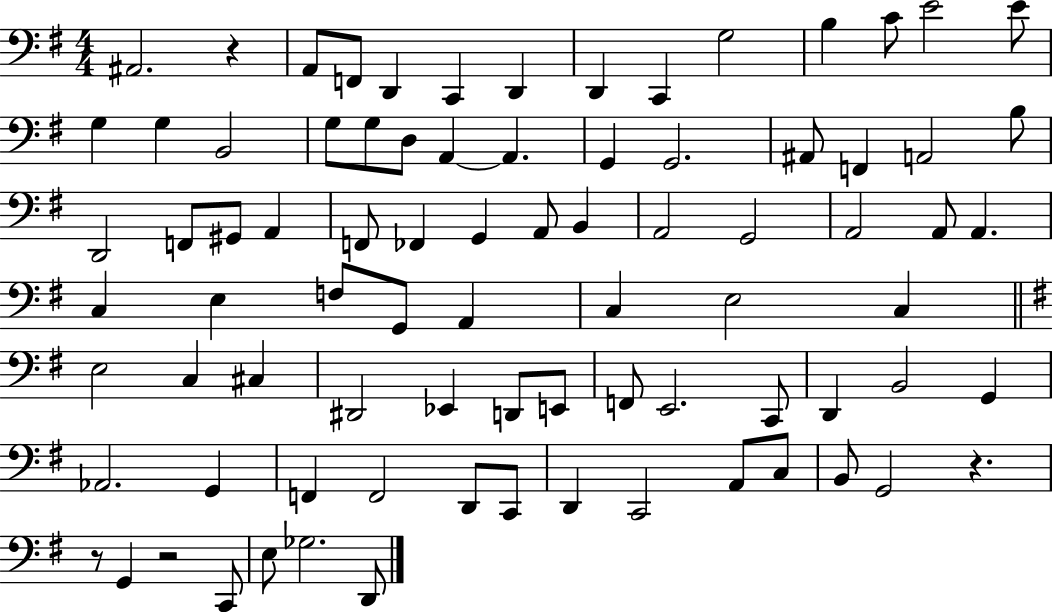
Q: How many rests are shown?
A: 4